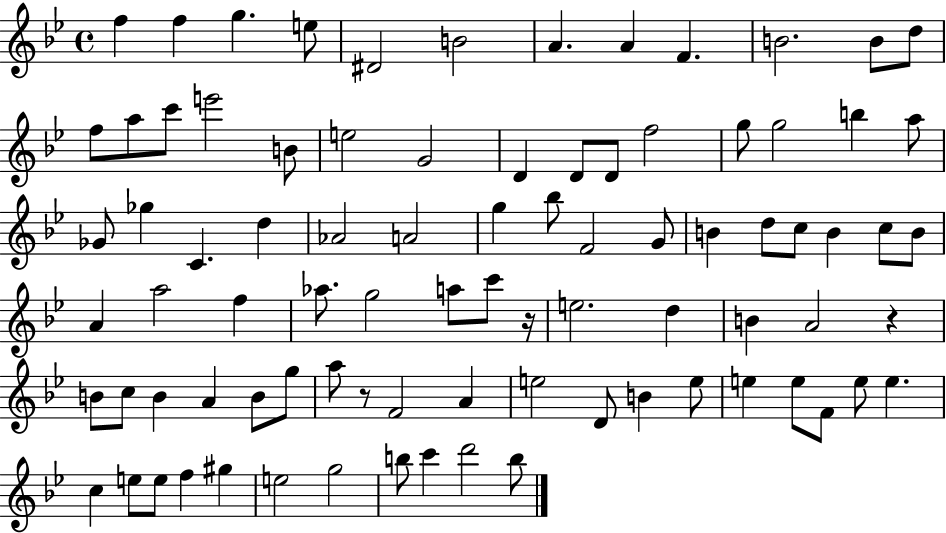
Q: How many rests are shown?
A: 3